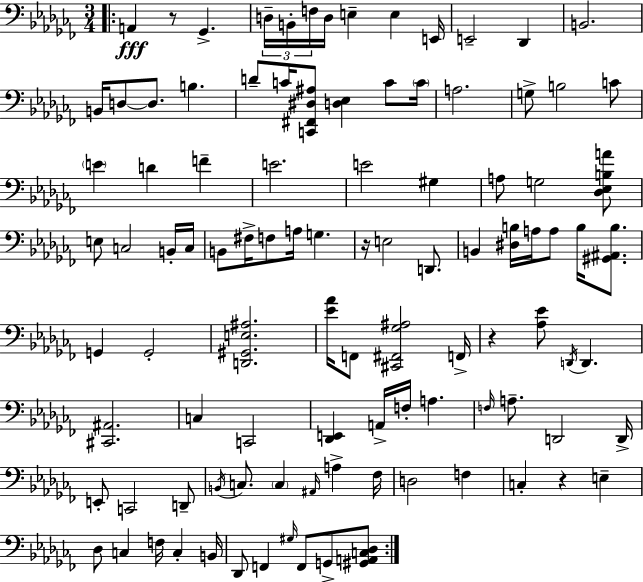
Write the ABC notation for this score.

X:1
T:
M:3/4
L:1/8
K:Abm clef=bass
|: !fff!=A,,2 z !accent!G,,3 | (3!tenuto!=D,/2 .=B,,/2 =F,/2 =D,/2 !tenuto!=E,2 =E,2 =E,,/2 | !tenuto!=E,,4 D,,2 | =B,,6 |
=B,,/2 =D,- =D,3/2 =B,3 | !tenuto!=D =C/2 [=C,,^F,,^D,^A,] [=D,E,]2 =C =C/2 | =A,6 | !accent!=G, =B,4 =C |
=E2 =D2 !tenuto!=F2 | =E6 | =E4 ^G,2 | =A, =G,4 [D,E,=B,=A] |
=E, =C,4 .=B,,/2 =C,/2 | =B,, !accent!^F,/2 =F, =A,/2 =G,3 | z/2 =E,4 =D,,3/2 | =B,,2 [^D,=B,]/2 =A,/2 =A, =B,/2 [^G,,^A,,=B,]3/2 |
=G,,2 .=G,,4 | [=D,,^G,,=E,^A,]6 | [EA]/2 =F,, [^C,,^F,,G,^A,]4 !accent!=F,,/2 | z2 [A,E] {/=D,,/2} =D,,3 |
[^C,,^A,,]6 | =C,2 =C,,4 | [D,,=E,,]2 !accent!=A,,/2 .=F,/2 =A,3 | {=F,/2} !tenuto!=A,3/2 =D,,4 !accent!=D,,/2 |
.=E,, =C,,4 !tenuto!=D,, | {/=B,,/2} =C,3/2 =C,2 {^A,,/2} !accent!=A,2 F,/2 | =D,4 =F,2 | .=C,2 z2 !tenuto!=E,2 |
D, =C,2 =F,/2 .=C,2 =B,,/2 | D,, =F,,2 {^G,/2} =F,, !accent!=G,, [^G,,=A,,=C,D,] :|